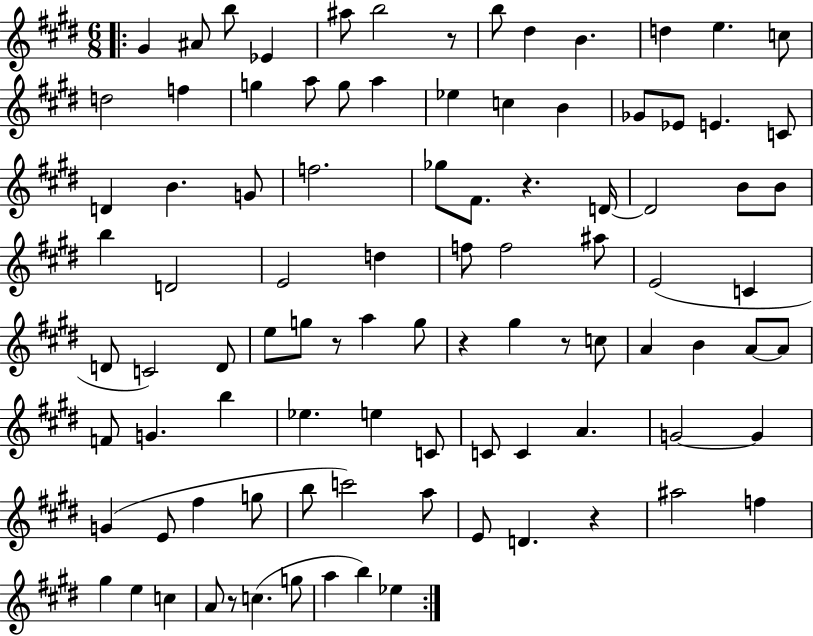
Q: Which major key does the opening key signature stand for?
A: E major